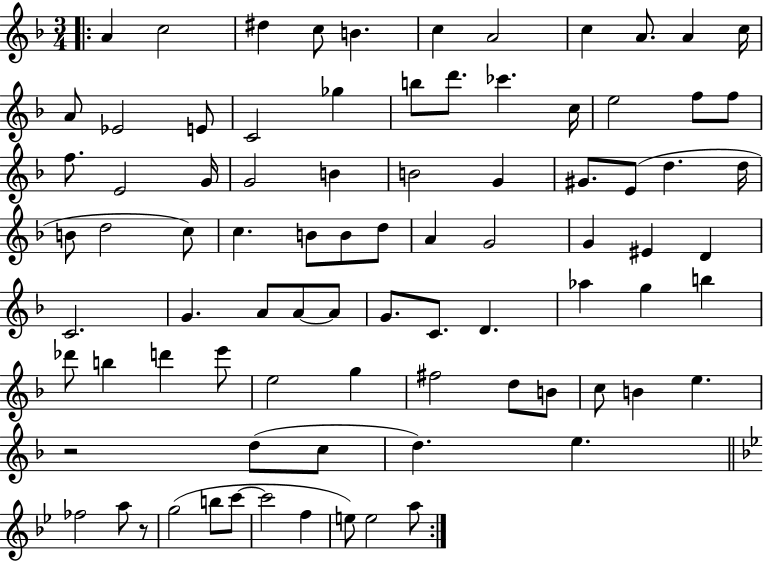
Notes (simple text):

A4/q C5/h D#5/q C5/e B4/q. C5/q A4/h C5/q A4/e. A4/q C5/s A4/e Eb4/h E4/e C4/h Gb5/q B5/e D6/e. Cb6/q. C5/s E5/h F5/e F5/e F5/e. E4/h G4/s G4/h B4/q B4/h G4/q G#4/e. E4/e D5/q. D5/s B4/e D5/h C5/e C5/q. B4/e B4/e D5/e A4/q G4/h G4/q E#4/q D4/q C4/h. G4/q. A4/e A4/e A4/e G4/e. C4/e. D4/q. Ab5/q G5/q B5/q Db6/e B5/q D6/q E6/e E5/h G5/q F#5/h D5/e B4/e C5/e B4/q E5/q. R/h D5/e C5/e D5/q. E5/q. Fb5/h A5/e R/e G5/h B5/e C6/e C6/h F5/q E5/e E5/h A5/e